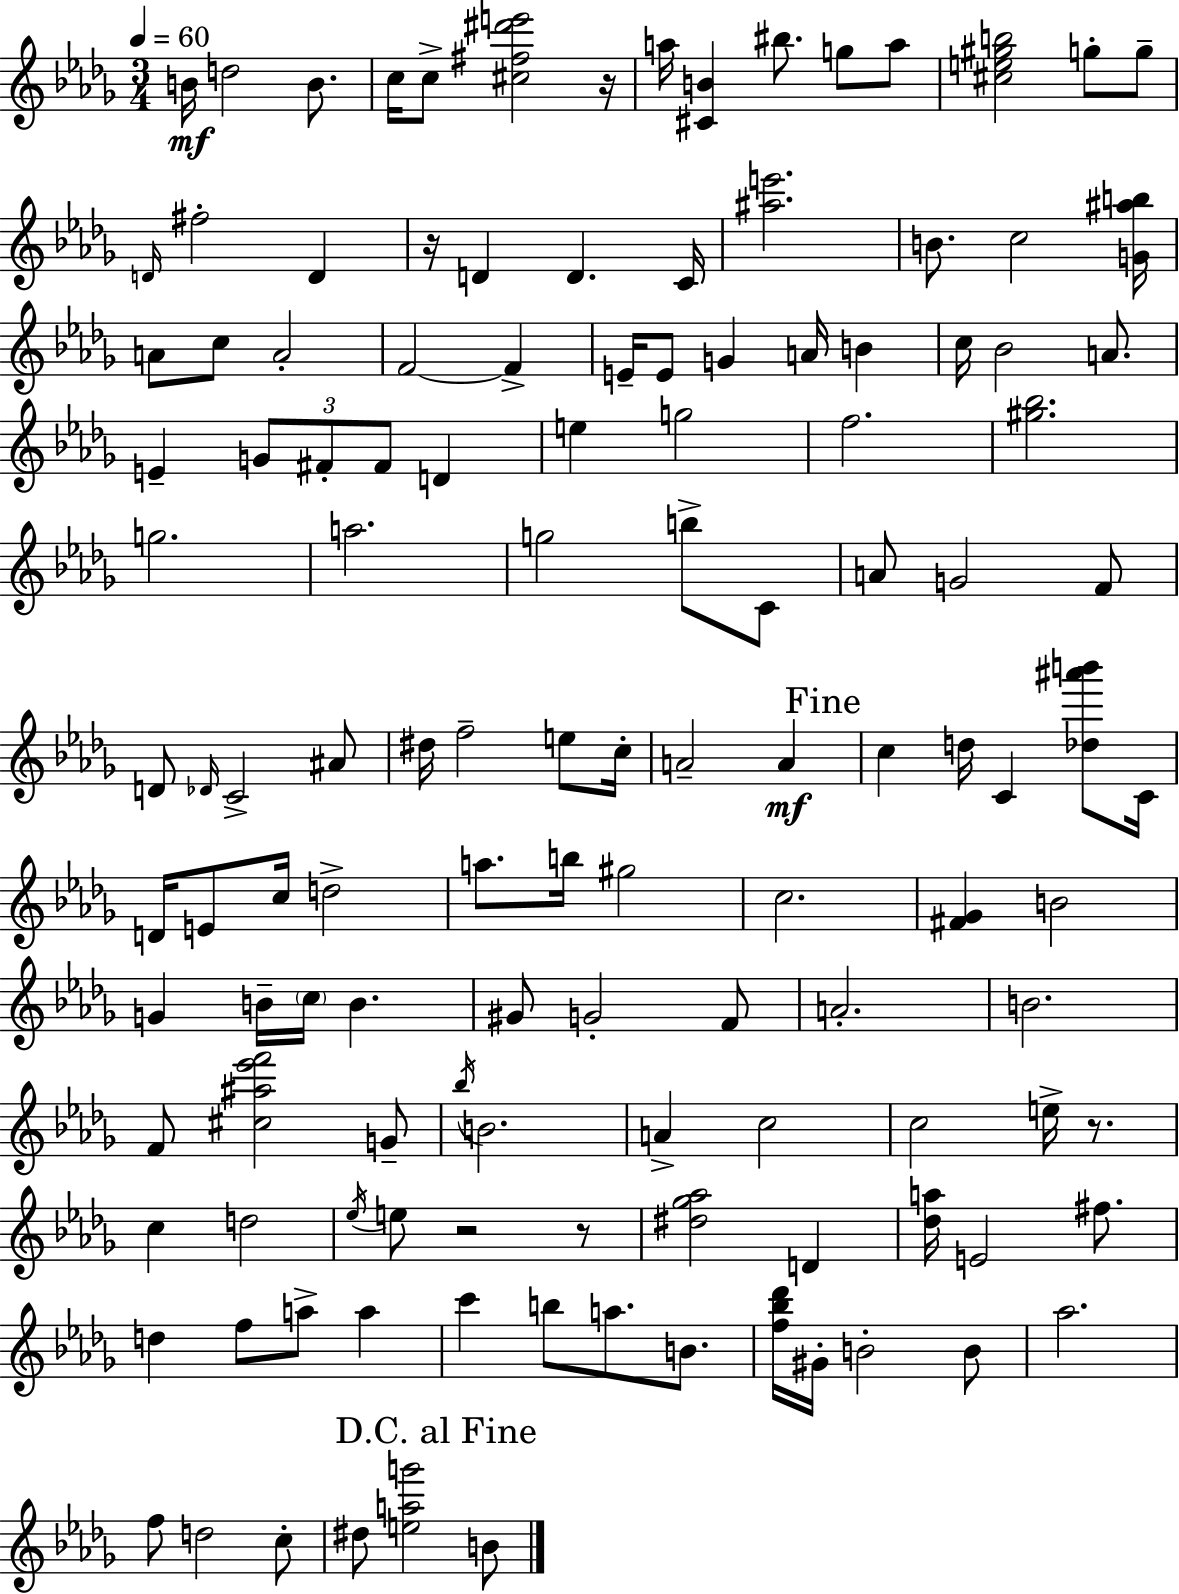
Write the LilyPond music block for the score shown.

{
  \clef treble
  \numericTimeSignature
  \time 3/4
  \key bes \minor
  \tempo 4 = 60
  b'16\mf d''2 b'8. | c''16 c''8-> <cis'' fis'' dis''' e'''>2 r16 | a''16 <cis' b'>4 bis''8. g''8 a''8 | <cis'' e'' gis'' b''>2 g''8-. g''8-- | \break \grace { d'16 } fis''2-. d'4 | r16 d'4 d'4. c'16 | <ais'' e'''>2. | b'8. c''2 <g' ais'' b''>16 | \break a'8 c''8 a'2-. | f'2~ f'4-> | e'16-- e'8 g'4 a'16 b'4 | c''16 bes'2 a'8. | \break e'4-- \tuplet 3/2 { g'8 fis'8-. fis'8 } d'4 | e''4 g''2 | f''2. | <gis'' bes''>2. | \break g''2. | a''2. | g''2 b''8-> c'8 | a'8 g'2 f'8 | \break d'8 \grace { des'16 } c'2-> ais'8 | dis''16 f''2-- e''8 c''16-. | a'2-- a'4\mf | \once \override Score.RehearsalMark.break-visibility = #begin-of-line-invisible \once \override Score.RehearsalMark.self-alignment-X = #RIGHT \mark "Fine" c''4 d''16 c'4 <des'' ais''' b'''>8 c'16 | \break d'16 e'8 c''16 d''2-> | a''8. b''16 gis''2 | c''2. | <fis' ges'>4 b'2 | \break g'4 b'16-- \parenthesize c''16 b'4. | gis'8 g'2-. f'8 | a'2.-. | b'2. | \break f'8 <cis'' ais'' ees''' f'''>2 g'8-- | \acciaccatura { bes''16 } b'2. | a'4-> c''2 | c''2 e''16-> r8. | \break c''4 d''2 | \acciaccatura { ees''16 } e''8 r2 r8 | <dis'' ges'' aes''>2 d'4 | <des'' a''>16 e'2 fis''8. | \break d''4 f''8 a''8-> a''4 | c'''4 b''8 a''8. b'8. | <f'' bes'' des'''>16 gis'16-. b'2-. b'8 | aes''2. | \break f''8 d''2 c''8-. | dis''8 <e'' a'' g'''>2 b'8 | \once \override Score.RehearsalMark.break-visibility = #begin-of-line-invisible \once \override Score.RehearsalMark.self-alignment-X = #RIGHT \mark "D.C. al Fine" \bar "|."
}